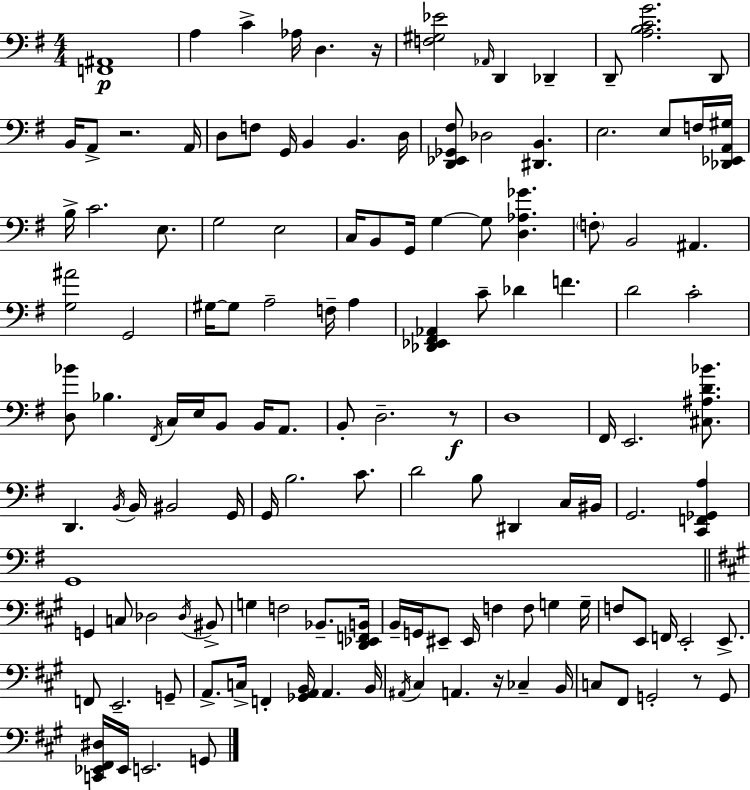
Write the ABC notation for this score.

X:1
T:
M:4/4
L:1/8
K:Em clef=bass
!p![=F,,^A,,]8 | A,2 !accent!C2 _A,/2 D,3 z/2 | [=F,^G,_E]4 {_A,,/2} D,,2 !tenuto!_D,,2 | !tenuto!D,, [A,B,CG]6 D,, |
B,,/2 !accent!A,, z6 A,,/2 | D, =F, G,,/2 B,,2 B,,3 D,/2 | [D,,_E,,_G,,F,] _D,4 [^D,,B,,]3 | E,6 E, =F,/2 [_D,,_E,,A,,^G,]/2 |
!accent!B,/2 C6 E,3/2 | G,4 E,4 | C,/2 B,, G,,/2 G,2- G, [D,_A,_G]3 | .=F, B,,4 ^A,,3 |
[G,^A]4 G,,4 | ^G,/2- ^G, !tenuto!A,4 !tenuto!=F,/2 A,2 | [_D,,_E,,F,,_A,,]2 !tenuto!C _D2 =F3 | D4 .C4 |
[D,_B] _B,3 {/F,,/2} C,/2 E,/2 =B,, =B,,/2 A,,3/2 | .B,, !tenuto!D,6 !f!z | D,8 | F,,/2 E,,6 [^C,^A,D_B]3/2 |
D,,3 {/B,,/2} B,,/2 ^B,,4 G,,/2 | G,,/2 B,6 C3/2 | D4 B, ^D,,2 C,/2 ^B,,/2 | G,,6 [C,,=F,,_G,,A,]2 |
G,,8 ||
K:A clef=bass
=G,,2 =C, _D,4 {/_D,/2} !accent!^B,, | =G,2 =F,4 !tenuto!_B,,3/2 [D,,_E,,=F,,=B,,]/2 | !tenuto!B,,/2 =G,,/2 !tenuto!^E,, ^E,,/2 =F,2 =F, =G,2 !tenuto!=G,/2 | =F, E,, =F,,/2 .E,,4 !accent!E,,3/2 |
=F,, !tenuto!E,,6 !tenuto!=G,, | !accent!A,,3/2 !accent!=C,/2 .=F,,2 [_G,,A,,B,,]/2 A,,3 B,,/2 | {/^A,,/2} C,2 =A,,3 z/2 !tenuto!_C,2 B,,/2 | =C, F,, .=G,,4 z =G,, |
[=C,,_E,,F,,^D,]/2 _E,,/2 =E,,6 =G,, |]